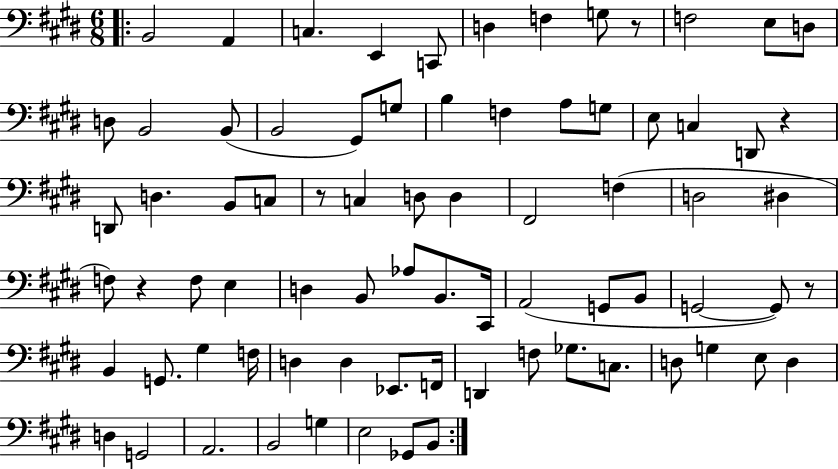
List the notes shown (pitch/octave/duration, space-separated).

B2/h A2/q C3/q. E2/q C2/e D3/q F3/q G3/e R/e F3/h E3/e D3/e D3/e B2/h B2/e B2/h G#2/e G3/e B3/q F3/q A3/e G3/e E3/e C3/q D2/e R/q D2/e D3/q. B2/e C3/e R/e C3/q D3/e D3/q F#2/h F3/q D3/h D#3/q F3/e R/q F3/e E3/q D3/q B2/e Ab3/e B2/e. C#2/s A2/h G2/e B2/e G2/h G2/e R/e B2/q G2/e. G#3/q F3/s D3/q D3/q Eb2/e. F2/s D2/q F3/e Gb3/e. C3/e. D3/e G3/q E3/e D3/q D3/q G2/h A2/h. B2/h G3/q E3/h Gb2/e B2/e